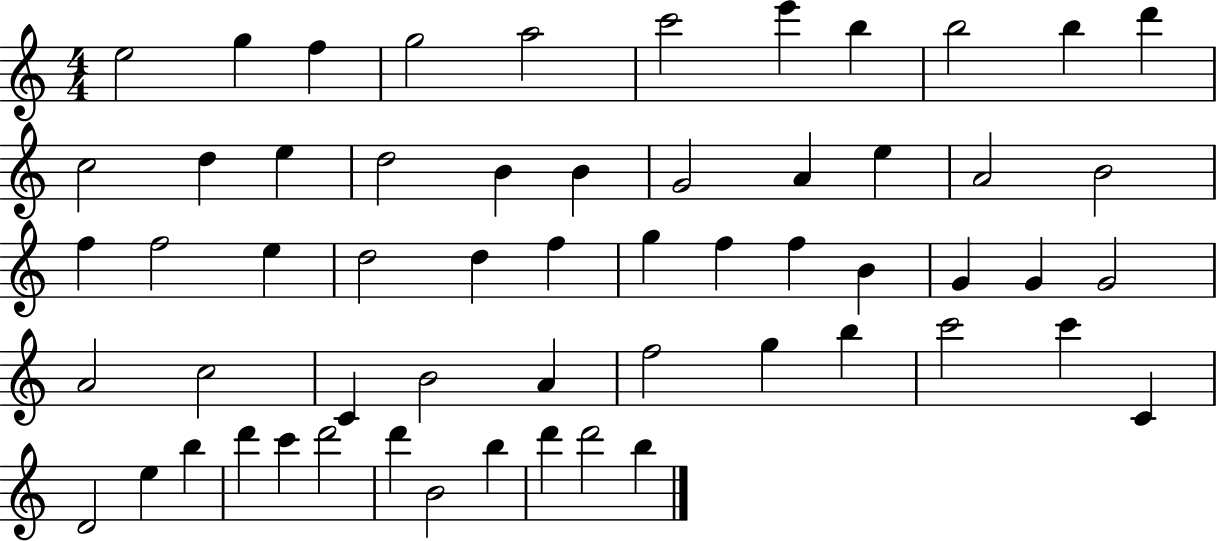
X:1
T:
M:4/4
L:1/8
K:C
e4 g2 f2 | g4 a4 | c'4 e'2 b2 | b4 b2 d'2 |
c4 d2 e2 | d4 B2 B2 | G4 A2 e2 | A4 B4 |
f2 f4 e2 | d4 d2 f2 | g2 f2 f2 B2 | G2 G2 G4 |
A4 c4 | C2 B4 A2 | f4 g2 b2 | c'4 c'2 C2 |
D4 e2 b2 | d'2 c'2 d'4 | d'2 B4 b2 | d'2 d'4 b2 |]